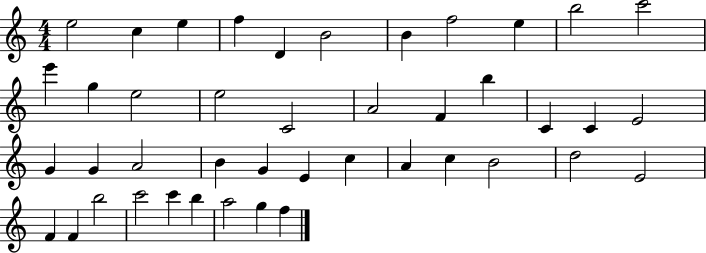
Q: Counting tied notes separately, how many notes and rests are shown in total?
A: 43